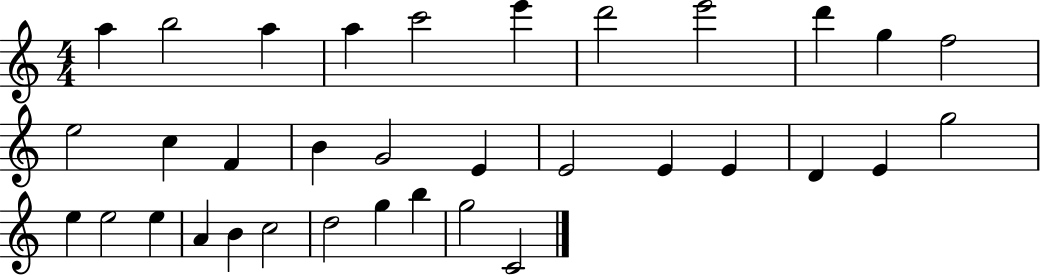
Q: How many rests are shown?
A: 0